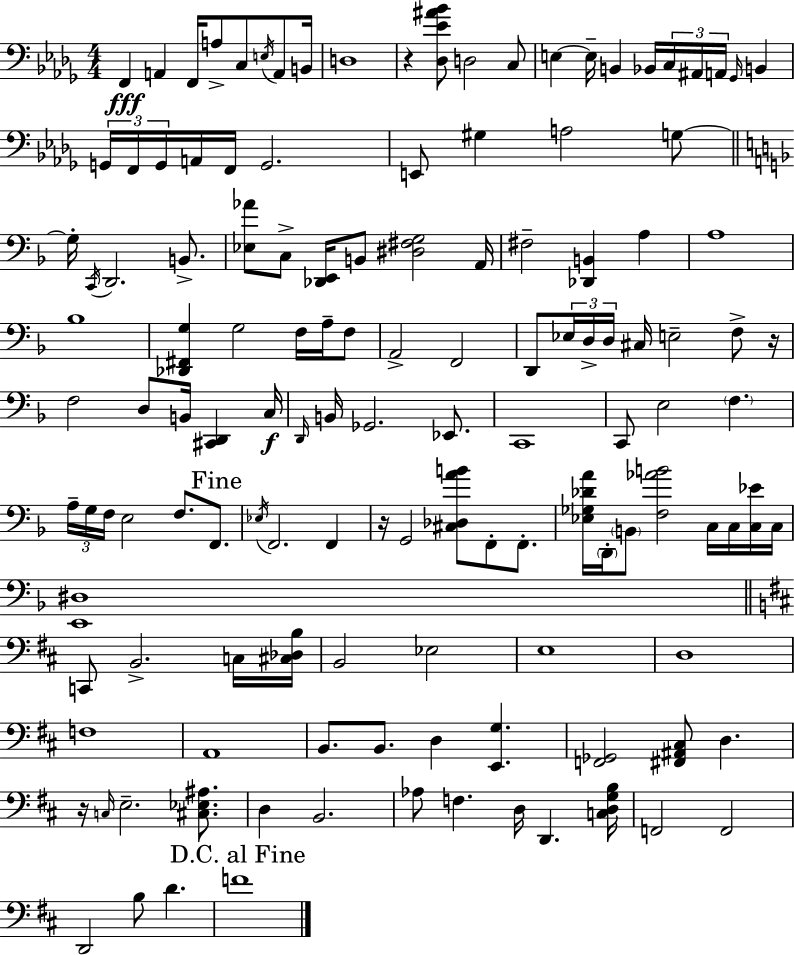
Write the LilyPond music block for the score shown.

{
  \clef bass
  \numericTimeSignature
  \time 4/4
  \key bes \minor
  f,4\fff a,4 f,16 a8-> c8 \acciaccatura { e16 } a,8 b,16 | d1 | r4 <des ees' ais' bes'>8 d2 c8 | e4~ e16-- b,4 bes,16 \tuplet 3/2 { c16 ais,16 a,16 } \grace { ges,16 } b,4 | \break \tuplet 3/2 { g,16 f,16 g,16 } a,16 f,16 g,2. | e,8 gis4 a2 g8~ | \bar "||" \break \key d \minor g16-. \acciaccatura { c,16 } d,2. b,8.-> | <ees aes'>8 c8-> <des, e,>16 b,8 <dis fis g>2 a,16 | fis2-- <des, b,>4 a4 | a1 | \break bes1 | <des, fis, g>4 g2 f16 a16-- f8 | a,2-> f,2 | d,8 \tuplet 3/2 { ees16 d16-> d16 } cis16 e2-- f8-> r16 | \break f2 d8 b,16 <cis, d,>4 c16\f | \grace { d,16 } b,16 ges,2. ees,8. | c,1 | c,8 e2 \parenthesize f4. | \break \tuplet 3/2 { a16-- g16 f16 } e2 f8. f,8. | \once \override Score.RehearsalMark.break-visibility = #begin-of-line-invisible \once \override Score.RehearsalMark.self-alignment-X = #RIGHT \mark "Fine" \acciaccatura { ees16 } f,2. f,4 | r16 g,2 <cis des a' b'>8 f,8-. f,8.-. | <ees ges des' a'>16 \parenthesize d,16-. \parenthesize b,8 <f aes' b'>2 c16 c16 <c ees'>16 c16 | \break <e, dis>1 | \bar "||" \break \key d \major c,8 b,2.-> c16 <cis des b>16 | b,2 ees2 | e1 | d1 | \break f1 | a,1 | b,8. b,8. d4 <e, g>4. | <f, ges,>2 <fis, ais, cis>8 d4. | \break r16 \grace { c16 } e2.-- <cis ees ais>8. | d4 b,2. | aes8 f4. d16 d,4. <c d g b>16 | f,2 f,2 | \break d,2 b8 d'4. | f'1 | \once \override Score.RehearsalMark.break-visibility = #begin-of-line-invisible \once \override Score.RehearsalMark.self-alignment-X = #RIGHT \mark "D.C. al Fine" \bar "|."
}